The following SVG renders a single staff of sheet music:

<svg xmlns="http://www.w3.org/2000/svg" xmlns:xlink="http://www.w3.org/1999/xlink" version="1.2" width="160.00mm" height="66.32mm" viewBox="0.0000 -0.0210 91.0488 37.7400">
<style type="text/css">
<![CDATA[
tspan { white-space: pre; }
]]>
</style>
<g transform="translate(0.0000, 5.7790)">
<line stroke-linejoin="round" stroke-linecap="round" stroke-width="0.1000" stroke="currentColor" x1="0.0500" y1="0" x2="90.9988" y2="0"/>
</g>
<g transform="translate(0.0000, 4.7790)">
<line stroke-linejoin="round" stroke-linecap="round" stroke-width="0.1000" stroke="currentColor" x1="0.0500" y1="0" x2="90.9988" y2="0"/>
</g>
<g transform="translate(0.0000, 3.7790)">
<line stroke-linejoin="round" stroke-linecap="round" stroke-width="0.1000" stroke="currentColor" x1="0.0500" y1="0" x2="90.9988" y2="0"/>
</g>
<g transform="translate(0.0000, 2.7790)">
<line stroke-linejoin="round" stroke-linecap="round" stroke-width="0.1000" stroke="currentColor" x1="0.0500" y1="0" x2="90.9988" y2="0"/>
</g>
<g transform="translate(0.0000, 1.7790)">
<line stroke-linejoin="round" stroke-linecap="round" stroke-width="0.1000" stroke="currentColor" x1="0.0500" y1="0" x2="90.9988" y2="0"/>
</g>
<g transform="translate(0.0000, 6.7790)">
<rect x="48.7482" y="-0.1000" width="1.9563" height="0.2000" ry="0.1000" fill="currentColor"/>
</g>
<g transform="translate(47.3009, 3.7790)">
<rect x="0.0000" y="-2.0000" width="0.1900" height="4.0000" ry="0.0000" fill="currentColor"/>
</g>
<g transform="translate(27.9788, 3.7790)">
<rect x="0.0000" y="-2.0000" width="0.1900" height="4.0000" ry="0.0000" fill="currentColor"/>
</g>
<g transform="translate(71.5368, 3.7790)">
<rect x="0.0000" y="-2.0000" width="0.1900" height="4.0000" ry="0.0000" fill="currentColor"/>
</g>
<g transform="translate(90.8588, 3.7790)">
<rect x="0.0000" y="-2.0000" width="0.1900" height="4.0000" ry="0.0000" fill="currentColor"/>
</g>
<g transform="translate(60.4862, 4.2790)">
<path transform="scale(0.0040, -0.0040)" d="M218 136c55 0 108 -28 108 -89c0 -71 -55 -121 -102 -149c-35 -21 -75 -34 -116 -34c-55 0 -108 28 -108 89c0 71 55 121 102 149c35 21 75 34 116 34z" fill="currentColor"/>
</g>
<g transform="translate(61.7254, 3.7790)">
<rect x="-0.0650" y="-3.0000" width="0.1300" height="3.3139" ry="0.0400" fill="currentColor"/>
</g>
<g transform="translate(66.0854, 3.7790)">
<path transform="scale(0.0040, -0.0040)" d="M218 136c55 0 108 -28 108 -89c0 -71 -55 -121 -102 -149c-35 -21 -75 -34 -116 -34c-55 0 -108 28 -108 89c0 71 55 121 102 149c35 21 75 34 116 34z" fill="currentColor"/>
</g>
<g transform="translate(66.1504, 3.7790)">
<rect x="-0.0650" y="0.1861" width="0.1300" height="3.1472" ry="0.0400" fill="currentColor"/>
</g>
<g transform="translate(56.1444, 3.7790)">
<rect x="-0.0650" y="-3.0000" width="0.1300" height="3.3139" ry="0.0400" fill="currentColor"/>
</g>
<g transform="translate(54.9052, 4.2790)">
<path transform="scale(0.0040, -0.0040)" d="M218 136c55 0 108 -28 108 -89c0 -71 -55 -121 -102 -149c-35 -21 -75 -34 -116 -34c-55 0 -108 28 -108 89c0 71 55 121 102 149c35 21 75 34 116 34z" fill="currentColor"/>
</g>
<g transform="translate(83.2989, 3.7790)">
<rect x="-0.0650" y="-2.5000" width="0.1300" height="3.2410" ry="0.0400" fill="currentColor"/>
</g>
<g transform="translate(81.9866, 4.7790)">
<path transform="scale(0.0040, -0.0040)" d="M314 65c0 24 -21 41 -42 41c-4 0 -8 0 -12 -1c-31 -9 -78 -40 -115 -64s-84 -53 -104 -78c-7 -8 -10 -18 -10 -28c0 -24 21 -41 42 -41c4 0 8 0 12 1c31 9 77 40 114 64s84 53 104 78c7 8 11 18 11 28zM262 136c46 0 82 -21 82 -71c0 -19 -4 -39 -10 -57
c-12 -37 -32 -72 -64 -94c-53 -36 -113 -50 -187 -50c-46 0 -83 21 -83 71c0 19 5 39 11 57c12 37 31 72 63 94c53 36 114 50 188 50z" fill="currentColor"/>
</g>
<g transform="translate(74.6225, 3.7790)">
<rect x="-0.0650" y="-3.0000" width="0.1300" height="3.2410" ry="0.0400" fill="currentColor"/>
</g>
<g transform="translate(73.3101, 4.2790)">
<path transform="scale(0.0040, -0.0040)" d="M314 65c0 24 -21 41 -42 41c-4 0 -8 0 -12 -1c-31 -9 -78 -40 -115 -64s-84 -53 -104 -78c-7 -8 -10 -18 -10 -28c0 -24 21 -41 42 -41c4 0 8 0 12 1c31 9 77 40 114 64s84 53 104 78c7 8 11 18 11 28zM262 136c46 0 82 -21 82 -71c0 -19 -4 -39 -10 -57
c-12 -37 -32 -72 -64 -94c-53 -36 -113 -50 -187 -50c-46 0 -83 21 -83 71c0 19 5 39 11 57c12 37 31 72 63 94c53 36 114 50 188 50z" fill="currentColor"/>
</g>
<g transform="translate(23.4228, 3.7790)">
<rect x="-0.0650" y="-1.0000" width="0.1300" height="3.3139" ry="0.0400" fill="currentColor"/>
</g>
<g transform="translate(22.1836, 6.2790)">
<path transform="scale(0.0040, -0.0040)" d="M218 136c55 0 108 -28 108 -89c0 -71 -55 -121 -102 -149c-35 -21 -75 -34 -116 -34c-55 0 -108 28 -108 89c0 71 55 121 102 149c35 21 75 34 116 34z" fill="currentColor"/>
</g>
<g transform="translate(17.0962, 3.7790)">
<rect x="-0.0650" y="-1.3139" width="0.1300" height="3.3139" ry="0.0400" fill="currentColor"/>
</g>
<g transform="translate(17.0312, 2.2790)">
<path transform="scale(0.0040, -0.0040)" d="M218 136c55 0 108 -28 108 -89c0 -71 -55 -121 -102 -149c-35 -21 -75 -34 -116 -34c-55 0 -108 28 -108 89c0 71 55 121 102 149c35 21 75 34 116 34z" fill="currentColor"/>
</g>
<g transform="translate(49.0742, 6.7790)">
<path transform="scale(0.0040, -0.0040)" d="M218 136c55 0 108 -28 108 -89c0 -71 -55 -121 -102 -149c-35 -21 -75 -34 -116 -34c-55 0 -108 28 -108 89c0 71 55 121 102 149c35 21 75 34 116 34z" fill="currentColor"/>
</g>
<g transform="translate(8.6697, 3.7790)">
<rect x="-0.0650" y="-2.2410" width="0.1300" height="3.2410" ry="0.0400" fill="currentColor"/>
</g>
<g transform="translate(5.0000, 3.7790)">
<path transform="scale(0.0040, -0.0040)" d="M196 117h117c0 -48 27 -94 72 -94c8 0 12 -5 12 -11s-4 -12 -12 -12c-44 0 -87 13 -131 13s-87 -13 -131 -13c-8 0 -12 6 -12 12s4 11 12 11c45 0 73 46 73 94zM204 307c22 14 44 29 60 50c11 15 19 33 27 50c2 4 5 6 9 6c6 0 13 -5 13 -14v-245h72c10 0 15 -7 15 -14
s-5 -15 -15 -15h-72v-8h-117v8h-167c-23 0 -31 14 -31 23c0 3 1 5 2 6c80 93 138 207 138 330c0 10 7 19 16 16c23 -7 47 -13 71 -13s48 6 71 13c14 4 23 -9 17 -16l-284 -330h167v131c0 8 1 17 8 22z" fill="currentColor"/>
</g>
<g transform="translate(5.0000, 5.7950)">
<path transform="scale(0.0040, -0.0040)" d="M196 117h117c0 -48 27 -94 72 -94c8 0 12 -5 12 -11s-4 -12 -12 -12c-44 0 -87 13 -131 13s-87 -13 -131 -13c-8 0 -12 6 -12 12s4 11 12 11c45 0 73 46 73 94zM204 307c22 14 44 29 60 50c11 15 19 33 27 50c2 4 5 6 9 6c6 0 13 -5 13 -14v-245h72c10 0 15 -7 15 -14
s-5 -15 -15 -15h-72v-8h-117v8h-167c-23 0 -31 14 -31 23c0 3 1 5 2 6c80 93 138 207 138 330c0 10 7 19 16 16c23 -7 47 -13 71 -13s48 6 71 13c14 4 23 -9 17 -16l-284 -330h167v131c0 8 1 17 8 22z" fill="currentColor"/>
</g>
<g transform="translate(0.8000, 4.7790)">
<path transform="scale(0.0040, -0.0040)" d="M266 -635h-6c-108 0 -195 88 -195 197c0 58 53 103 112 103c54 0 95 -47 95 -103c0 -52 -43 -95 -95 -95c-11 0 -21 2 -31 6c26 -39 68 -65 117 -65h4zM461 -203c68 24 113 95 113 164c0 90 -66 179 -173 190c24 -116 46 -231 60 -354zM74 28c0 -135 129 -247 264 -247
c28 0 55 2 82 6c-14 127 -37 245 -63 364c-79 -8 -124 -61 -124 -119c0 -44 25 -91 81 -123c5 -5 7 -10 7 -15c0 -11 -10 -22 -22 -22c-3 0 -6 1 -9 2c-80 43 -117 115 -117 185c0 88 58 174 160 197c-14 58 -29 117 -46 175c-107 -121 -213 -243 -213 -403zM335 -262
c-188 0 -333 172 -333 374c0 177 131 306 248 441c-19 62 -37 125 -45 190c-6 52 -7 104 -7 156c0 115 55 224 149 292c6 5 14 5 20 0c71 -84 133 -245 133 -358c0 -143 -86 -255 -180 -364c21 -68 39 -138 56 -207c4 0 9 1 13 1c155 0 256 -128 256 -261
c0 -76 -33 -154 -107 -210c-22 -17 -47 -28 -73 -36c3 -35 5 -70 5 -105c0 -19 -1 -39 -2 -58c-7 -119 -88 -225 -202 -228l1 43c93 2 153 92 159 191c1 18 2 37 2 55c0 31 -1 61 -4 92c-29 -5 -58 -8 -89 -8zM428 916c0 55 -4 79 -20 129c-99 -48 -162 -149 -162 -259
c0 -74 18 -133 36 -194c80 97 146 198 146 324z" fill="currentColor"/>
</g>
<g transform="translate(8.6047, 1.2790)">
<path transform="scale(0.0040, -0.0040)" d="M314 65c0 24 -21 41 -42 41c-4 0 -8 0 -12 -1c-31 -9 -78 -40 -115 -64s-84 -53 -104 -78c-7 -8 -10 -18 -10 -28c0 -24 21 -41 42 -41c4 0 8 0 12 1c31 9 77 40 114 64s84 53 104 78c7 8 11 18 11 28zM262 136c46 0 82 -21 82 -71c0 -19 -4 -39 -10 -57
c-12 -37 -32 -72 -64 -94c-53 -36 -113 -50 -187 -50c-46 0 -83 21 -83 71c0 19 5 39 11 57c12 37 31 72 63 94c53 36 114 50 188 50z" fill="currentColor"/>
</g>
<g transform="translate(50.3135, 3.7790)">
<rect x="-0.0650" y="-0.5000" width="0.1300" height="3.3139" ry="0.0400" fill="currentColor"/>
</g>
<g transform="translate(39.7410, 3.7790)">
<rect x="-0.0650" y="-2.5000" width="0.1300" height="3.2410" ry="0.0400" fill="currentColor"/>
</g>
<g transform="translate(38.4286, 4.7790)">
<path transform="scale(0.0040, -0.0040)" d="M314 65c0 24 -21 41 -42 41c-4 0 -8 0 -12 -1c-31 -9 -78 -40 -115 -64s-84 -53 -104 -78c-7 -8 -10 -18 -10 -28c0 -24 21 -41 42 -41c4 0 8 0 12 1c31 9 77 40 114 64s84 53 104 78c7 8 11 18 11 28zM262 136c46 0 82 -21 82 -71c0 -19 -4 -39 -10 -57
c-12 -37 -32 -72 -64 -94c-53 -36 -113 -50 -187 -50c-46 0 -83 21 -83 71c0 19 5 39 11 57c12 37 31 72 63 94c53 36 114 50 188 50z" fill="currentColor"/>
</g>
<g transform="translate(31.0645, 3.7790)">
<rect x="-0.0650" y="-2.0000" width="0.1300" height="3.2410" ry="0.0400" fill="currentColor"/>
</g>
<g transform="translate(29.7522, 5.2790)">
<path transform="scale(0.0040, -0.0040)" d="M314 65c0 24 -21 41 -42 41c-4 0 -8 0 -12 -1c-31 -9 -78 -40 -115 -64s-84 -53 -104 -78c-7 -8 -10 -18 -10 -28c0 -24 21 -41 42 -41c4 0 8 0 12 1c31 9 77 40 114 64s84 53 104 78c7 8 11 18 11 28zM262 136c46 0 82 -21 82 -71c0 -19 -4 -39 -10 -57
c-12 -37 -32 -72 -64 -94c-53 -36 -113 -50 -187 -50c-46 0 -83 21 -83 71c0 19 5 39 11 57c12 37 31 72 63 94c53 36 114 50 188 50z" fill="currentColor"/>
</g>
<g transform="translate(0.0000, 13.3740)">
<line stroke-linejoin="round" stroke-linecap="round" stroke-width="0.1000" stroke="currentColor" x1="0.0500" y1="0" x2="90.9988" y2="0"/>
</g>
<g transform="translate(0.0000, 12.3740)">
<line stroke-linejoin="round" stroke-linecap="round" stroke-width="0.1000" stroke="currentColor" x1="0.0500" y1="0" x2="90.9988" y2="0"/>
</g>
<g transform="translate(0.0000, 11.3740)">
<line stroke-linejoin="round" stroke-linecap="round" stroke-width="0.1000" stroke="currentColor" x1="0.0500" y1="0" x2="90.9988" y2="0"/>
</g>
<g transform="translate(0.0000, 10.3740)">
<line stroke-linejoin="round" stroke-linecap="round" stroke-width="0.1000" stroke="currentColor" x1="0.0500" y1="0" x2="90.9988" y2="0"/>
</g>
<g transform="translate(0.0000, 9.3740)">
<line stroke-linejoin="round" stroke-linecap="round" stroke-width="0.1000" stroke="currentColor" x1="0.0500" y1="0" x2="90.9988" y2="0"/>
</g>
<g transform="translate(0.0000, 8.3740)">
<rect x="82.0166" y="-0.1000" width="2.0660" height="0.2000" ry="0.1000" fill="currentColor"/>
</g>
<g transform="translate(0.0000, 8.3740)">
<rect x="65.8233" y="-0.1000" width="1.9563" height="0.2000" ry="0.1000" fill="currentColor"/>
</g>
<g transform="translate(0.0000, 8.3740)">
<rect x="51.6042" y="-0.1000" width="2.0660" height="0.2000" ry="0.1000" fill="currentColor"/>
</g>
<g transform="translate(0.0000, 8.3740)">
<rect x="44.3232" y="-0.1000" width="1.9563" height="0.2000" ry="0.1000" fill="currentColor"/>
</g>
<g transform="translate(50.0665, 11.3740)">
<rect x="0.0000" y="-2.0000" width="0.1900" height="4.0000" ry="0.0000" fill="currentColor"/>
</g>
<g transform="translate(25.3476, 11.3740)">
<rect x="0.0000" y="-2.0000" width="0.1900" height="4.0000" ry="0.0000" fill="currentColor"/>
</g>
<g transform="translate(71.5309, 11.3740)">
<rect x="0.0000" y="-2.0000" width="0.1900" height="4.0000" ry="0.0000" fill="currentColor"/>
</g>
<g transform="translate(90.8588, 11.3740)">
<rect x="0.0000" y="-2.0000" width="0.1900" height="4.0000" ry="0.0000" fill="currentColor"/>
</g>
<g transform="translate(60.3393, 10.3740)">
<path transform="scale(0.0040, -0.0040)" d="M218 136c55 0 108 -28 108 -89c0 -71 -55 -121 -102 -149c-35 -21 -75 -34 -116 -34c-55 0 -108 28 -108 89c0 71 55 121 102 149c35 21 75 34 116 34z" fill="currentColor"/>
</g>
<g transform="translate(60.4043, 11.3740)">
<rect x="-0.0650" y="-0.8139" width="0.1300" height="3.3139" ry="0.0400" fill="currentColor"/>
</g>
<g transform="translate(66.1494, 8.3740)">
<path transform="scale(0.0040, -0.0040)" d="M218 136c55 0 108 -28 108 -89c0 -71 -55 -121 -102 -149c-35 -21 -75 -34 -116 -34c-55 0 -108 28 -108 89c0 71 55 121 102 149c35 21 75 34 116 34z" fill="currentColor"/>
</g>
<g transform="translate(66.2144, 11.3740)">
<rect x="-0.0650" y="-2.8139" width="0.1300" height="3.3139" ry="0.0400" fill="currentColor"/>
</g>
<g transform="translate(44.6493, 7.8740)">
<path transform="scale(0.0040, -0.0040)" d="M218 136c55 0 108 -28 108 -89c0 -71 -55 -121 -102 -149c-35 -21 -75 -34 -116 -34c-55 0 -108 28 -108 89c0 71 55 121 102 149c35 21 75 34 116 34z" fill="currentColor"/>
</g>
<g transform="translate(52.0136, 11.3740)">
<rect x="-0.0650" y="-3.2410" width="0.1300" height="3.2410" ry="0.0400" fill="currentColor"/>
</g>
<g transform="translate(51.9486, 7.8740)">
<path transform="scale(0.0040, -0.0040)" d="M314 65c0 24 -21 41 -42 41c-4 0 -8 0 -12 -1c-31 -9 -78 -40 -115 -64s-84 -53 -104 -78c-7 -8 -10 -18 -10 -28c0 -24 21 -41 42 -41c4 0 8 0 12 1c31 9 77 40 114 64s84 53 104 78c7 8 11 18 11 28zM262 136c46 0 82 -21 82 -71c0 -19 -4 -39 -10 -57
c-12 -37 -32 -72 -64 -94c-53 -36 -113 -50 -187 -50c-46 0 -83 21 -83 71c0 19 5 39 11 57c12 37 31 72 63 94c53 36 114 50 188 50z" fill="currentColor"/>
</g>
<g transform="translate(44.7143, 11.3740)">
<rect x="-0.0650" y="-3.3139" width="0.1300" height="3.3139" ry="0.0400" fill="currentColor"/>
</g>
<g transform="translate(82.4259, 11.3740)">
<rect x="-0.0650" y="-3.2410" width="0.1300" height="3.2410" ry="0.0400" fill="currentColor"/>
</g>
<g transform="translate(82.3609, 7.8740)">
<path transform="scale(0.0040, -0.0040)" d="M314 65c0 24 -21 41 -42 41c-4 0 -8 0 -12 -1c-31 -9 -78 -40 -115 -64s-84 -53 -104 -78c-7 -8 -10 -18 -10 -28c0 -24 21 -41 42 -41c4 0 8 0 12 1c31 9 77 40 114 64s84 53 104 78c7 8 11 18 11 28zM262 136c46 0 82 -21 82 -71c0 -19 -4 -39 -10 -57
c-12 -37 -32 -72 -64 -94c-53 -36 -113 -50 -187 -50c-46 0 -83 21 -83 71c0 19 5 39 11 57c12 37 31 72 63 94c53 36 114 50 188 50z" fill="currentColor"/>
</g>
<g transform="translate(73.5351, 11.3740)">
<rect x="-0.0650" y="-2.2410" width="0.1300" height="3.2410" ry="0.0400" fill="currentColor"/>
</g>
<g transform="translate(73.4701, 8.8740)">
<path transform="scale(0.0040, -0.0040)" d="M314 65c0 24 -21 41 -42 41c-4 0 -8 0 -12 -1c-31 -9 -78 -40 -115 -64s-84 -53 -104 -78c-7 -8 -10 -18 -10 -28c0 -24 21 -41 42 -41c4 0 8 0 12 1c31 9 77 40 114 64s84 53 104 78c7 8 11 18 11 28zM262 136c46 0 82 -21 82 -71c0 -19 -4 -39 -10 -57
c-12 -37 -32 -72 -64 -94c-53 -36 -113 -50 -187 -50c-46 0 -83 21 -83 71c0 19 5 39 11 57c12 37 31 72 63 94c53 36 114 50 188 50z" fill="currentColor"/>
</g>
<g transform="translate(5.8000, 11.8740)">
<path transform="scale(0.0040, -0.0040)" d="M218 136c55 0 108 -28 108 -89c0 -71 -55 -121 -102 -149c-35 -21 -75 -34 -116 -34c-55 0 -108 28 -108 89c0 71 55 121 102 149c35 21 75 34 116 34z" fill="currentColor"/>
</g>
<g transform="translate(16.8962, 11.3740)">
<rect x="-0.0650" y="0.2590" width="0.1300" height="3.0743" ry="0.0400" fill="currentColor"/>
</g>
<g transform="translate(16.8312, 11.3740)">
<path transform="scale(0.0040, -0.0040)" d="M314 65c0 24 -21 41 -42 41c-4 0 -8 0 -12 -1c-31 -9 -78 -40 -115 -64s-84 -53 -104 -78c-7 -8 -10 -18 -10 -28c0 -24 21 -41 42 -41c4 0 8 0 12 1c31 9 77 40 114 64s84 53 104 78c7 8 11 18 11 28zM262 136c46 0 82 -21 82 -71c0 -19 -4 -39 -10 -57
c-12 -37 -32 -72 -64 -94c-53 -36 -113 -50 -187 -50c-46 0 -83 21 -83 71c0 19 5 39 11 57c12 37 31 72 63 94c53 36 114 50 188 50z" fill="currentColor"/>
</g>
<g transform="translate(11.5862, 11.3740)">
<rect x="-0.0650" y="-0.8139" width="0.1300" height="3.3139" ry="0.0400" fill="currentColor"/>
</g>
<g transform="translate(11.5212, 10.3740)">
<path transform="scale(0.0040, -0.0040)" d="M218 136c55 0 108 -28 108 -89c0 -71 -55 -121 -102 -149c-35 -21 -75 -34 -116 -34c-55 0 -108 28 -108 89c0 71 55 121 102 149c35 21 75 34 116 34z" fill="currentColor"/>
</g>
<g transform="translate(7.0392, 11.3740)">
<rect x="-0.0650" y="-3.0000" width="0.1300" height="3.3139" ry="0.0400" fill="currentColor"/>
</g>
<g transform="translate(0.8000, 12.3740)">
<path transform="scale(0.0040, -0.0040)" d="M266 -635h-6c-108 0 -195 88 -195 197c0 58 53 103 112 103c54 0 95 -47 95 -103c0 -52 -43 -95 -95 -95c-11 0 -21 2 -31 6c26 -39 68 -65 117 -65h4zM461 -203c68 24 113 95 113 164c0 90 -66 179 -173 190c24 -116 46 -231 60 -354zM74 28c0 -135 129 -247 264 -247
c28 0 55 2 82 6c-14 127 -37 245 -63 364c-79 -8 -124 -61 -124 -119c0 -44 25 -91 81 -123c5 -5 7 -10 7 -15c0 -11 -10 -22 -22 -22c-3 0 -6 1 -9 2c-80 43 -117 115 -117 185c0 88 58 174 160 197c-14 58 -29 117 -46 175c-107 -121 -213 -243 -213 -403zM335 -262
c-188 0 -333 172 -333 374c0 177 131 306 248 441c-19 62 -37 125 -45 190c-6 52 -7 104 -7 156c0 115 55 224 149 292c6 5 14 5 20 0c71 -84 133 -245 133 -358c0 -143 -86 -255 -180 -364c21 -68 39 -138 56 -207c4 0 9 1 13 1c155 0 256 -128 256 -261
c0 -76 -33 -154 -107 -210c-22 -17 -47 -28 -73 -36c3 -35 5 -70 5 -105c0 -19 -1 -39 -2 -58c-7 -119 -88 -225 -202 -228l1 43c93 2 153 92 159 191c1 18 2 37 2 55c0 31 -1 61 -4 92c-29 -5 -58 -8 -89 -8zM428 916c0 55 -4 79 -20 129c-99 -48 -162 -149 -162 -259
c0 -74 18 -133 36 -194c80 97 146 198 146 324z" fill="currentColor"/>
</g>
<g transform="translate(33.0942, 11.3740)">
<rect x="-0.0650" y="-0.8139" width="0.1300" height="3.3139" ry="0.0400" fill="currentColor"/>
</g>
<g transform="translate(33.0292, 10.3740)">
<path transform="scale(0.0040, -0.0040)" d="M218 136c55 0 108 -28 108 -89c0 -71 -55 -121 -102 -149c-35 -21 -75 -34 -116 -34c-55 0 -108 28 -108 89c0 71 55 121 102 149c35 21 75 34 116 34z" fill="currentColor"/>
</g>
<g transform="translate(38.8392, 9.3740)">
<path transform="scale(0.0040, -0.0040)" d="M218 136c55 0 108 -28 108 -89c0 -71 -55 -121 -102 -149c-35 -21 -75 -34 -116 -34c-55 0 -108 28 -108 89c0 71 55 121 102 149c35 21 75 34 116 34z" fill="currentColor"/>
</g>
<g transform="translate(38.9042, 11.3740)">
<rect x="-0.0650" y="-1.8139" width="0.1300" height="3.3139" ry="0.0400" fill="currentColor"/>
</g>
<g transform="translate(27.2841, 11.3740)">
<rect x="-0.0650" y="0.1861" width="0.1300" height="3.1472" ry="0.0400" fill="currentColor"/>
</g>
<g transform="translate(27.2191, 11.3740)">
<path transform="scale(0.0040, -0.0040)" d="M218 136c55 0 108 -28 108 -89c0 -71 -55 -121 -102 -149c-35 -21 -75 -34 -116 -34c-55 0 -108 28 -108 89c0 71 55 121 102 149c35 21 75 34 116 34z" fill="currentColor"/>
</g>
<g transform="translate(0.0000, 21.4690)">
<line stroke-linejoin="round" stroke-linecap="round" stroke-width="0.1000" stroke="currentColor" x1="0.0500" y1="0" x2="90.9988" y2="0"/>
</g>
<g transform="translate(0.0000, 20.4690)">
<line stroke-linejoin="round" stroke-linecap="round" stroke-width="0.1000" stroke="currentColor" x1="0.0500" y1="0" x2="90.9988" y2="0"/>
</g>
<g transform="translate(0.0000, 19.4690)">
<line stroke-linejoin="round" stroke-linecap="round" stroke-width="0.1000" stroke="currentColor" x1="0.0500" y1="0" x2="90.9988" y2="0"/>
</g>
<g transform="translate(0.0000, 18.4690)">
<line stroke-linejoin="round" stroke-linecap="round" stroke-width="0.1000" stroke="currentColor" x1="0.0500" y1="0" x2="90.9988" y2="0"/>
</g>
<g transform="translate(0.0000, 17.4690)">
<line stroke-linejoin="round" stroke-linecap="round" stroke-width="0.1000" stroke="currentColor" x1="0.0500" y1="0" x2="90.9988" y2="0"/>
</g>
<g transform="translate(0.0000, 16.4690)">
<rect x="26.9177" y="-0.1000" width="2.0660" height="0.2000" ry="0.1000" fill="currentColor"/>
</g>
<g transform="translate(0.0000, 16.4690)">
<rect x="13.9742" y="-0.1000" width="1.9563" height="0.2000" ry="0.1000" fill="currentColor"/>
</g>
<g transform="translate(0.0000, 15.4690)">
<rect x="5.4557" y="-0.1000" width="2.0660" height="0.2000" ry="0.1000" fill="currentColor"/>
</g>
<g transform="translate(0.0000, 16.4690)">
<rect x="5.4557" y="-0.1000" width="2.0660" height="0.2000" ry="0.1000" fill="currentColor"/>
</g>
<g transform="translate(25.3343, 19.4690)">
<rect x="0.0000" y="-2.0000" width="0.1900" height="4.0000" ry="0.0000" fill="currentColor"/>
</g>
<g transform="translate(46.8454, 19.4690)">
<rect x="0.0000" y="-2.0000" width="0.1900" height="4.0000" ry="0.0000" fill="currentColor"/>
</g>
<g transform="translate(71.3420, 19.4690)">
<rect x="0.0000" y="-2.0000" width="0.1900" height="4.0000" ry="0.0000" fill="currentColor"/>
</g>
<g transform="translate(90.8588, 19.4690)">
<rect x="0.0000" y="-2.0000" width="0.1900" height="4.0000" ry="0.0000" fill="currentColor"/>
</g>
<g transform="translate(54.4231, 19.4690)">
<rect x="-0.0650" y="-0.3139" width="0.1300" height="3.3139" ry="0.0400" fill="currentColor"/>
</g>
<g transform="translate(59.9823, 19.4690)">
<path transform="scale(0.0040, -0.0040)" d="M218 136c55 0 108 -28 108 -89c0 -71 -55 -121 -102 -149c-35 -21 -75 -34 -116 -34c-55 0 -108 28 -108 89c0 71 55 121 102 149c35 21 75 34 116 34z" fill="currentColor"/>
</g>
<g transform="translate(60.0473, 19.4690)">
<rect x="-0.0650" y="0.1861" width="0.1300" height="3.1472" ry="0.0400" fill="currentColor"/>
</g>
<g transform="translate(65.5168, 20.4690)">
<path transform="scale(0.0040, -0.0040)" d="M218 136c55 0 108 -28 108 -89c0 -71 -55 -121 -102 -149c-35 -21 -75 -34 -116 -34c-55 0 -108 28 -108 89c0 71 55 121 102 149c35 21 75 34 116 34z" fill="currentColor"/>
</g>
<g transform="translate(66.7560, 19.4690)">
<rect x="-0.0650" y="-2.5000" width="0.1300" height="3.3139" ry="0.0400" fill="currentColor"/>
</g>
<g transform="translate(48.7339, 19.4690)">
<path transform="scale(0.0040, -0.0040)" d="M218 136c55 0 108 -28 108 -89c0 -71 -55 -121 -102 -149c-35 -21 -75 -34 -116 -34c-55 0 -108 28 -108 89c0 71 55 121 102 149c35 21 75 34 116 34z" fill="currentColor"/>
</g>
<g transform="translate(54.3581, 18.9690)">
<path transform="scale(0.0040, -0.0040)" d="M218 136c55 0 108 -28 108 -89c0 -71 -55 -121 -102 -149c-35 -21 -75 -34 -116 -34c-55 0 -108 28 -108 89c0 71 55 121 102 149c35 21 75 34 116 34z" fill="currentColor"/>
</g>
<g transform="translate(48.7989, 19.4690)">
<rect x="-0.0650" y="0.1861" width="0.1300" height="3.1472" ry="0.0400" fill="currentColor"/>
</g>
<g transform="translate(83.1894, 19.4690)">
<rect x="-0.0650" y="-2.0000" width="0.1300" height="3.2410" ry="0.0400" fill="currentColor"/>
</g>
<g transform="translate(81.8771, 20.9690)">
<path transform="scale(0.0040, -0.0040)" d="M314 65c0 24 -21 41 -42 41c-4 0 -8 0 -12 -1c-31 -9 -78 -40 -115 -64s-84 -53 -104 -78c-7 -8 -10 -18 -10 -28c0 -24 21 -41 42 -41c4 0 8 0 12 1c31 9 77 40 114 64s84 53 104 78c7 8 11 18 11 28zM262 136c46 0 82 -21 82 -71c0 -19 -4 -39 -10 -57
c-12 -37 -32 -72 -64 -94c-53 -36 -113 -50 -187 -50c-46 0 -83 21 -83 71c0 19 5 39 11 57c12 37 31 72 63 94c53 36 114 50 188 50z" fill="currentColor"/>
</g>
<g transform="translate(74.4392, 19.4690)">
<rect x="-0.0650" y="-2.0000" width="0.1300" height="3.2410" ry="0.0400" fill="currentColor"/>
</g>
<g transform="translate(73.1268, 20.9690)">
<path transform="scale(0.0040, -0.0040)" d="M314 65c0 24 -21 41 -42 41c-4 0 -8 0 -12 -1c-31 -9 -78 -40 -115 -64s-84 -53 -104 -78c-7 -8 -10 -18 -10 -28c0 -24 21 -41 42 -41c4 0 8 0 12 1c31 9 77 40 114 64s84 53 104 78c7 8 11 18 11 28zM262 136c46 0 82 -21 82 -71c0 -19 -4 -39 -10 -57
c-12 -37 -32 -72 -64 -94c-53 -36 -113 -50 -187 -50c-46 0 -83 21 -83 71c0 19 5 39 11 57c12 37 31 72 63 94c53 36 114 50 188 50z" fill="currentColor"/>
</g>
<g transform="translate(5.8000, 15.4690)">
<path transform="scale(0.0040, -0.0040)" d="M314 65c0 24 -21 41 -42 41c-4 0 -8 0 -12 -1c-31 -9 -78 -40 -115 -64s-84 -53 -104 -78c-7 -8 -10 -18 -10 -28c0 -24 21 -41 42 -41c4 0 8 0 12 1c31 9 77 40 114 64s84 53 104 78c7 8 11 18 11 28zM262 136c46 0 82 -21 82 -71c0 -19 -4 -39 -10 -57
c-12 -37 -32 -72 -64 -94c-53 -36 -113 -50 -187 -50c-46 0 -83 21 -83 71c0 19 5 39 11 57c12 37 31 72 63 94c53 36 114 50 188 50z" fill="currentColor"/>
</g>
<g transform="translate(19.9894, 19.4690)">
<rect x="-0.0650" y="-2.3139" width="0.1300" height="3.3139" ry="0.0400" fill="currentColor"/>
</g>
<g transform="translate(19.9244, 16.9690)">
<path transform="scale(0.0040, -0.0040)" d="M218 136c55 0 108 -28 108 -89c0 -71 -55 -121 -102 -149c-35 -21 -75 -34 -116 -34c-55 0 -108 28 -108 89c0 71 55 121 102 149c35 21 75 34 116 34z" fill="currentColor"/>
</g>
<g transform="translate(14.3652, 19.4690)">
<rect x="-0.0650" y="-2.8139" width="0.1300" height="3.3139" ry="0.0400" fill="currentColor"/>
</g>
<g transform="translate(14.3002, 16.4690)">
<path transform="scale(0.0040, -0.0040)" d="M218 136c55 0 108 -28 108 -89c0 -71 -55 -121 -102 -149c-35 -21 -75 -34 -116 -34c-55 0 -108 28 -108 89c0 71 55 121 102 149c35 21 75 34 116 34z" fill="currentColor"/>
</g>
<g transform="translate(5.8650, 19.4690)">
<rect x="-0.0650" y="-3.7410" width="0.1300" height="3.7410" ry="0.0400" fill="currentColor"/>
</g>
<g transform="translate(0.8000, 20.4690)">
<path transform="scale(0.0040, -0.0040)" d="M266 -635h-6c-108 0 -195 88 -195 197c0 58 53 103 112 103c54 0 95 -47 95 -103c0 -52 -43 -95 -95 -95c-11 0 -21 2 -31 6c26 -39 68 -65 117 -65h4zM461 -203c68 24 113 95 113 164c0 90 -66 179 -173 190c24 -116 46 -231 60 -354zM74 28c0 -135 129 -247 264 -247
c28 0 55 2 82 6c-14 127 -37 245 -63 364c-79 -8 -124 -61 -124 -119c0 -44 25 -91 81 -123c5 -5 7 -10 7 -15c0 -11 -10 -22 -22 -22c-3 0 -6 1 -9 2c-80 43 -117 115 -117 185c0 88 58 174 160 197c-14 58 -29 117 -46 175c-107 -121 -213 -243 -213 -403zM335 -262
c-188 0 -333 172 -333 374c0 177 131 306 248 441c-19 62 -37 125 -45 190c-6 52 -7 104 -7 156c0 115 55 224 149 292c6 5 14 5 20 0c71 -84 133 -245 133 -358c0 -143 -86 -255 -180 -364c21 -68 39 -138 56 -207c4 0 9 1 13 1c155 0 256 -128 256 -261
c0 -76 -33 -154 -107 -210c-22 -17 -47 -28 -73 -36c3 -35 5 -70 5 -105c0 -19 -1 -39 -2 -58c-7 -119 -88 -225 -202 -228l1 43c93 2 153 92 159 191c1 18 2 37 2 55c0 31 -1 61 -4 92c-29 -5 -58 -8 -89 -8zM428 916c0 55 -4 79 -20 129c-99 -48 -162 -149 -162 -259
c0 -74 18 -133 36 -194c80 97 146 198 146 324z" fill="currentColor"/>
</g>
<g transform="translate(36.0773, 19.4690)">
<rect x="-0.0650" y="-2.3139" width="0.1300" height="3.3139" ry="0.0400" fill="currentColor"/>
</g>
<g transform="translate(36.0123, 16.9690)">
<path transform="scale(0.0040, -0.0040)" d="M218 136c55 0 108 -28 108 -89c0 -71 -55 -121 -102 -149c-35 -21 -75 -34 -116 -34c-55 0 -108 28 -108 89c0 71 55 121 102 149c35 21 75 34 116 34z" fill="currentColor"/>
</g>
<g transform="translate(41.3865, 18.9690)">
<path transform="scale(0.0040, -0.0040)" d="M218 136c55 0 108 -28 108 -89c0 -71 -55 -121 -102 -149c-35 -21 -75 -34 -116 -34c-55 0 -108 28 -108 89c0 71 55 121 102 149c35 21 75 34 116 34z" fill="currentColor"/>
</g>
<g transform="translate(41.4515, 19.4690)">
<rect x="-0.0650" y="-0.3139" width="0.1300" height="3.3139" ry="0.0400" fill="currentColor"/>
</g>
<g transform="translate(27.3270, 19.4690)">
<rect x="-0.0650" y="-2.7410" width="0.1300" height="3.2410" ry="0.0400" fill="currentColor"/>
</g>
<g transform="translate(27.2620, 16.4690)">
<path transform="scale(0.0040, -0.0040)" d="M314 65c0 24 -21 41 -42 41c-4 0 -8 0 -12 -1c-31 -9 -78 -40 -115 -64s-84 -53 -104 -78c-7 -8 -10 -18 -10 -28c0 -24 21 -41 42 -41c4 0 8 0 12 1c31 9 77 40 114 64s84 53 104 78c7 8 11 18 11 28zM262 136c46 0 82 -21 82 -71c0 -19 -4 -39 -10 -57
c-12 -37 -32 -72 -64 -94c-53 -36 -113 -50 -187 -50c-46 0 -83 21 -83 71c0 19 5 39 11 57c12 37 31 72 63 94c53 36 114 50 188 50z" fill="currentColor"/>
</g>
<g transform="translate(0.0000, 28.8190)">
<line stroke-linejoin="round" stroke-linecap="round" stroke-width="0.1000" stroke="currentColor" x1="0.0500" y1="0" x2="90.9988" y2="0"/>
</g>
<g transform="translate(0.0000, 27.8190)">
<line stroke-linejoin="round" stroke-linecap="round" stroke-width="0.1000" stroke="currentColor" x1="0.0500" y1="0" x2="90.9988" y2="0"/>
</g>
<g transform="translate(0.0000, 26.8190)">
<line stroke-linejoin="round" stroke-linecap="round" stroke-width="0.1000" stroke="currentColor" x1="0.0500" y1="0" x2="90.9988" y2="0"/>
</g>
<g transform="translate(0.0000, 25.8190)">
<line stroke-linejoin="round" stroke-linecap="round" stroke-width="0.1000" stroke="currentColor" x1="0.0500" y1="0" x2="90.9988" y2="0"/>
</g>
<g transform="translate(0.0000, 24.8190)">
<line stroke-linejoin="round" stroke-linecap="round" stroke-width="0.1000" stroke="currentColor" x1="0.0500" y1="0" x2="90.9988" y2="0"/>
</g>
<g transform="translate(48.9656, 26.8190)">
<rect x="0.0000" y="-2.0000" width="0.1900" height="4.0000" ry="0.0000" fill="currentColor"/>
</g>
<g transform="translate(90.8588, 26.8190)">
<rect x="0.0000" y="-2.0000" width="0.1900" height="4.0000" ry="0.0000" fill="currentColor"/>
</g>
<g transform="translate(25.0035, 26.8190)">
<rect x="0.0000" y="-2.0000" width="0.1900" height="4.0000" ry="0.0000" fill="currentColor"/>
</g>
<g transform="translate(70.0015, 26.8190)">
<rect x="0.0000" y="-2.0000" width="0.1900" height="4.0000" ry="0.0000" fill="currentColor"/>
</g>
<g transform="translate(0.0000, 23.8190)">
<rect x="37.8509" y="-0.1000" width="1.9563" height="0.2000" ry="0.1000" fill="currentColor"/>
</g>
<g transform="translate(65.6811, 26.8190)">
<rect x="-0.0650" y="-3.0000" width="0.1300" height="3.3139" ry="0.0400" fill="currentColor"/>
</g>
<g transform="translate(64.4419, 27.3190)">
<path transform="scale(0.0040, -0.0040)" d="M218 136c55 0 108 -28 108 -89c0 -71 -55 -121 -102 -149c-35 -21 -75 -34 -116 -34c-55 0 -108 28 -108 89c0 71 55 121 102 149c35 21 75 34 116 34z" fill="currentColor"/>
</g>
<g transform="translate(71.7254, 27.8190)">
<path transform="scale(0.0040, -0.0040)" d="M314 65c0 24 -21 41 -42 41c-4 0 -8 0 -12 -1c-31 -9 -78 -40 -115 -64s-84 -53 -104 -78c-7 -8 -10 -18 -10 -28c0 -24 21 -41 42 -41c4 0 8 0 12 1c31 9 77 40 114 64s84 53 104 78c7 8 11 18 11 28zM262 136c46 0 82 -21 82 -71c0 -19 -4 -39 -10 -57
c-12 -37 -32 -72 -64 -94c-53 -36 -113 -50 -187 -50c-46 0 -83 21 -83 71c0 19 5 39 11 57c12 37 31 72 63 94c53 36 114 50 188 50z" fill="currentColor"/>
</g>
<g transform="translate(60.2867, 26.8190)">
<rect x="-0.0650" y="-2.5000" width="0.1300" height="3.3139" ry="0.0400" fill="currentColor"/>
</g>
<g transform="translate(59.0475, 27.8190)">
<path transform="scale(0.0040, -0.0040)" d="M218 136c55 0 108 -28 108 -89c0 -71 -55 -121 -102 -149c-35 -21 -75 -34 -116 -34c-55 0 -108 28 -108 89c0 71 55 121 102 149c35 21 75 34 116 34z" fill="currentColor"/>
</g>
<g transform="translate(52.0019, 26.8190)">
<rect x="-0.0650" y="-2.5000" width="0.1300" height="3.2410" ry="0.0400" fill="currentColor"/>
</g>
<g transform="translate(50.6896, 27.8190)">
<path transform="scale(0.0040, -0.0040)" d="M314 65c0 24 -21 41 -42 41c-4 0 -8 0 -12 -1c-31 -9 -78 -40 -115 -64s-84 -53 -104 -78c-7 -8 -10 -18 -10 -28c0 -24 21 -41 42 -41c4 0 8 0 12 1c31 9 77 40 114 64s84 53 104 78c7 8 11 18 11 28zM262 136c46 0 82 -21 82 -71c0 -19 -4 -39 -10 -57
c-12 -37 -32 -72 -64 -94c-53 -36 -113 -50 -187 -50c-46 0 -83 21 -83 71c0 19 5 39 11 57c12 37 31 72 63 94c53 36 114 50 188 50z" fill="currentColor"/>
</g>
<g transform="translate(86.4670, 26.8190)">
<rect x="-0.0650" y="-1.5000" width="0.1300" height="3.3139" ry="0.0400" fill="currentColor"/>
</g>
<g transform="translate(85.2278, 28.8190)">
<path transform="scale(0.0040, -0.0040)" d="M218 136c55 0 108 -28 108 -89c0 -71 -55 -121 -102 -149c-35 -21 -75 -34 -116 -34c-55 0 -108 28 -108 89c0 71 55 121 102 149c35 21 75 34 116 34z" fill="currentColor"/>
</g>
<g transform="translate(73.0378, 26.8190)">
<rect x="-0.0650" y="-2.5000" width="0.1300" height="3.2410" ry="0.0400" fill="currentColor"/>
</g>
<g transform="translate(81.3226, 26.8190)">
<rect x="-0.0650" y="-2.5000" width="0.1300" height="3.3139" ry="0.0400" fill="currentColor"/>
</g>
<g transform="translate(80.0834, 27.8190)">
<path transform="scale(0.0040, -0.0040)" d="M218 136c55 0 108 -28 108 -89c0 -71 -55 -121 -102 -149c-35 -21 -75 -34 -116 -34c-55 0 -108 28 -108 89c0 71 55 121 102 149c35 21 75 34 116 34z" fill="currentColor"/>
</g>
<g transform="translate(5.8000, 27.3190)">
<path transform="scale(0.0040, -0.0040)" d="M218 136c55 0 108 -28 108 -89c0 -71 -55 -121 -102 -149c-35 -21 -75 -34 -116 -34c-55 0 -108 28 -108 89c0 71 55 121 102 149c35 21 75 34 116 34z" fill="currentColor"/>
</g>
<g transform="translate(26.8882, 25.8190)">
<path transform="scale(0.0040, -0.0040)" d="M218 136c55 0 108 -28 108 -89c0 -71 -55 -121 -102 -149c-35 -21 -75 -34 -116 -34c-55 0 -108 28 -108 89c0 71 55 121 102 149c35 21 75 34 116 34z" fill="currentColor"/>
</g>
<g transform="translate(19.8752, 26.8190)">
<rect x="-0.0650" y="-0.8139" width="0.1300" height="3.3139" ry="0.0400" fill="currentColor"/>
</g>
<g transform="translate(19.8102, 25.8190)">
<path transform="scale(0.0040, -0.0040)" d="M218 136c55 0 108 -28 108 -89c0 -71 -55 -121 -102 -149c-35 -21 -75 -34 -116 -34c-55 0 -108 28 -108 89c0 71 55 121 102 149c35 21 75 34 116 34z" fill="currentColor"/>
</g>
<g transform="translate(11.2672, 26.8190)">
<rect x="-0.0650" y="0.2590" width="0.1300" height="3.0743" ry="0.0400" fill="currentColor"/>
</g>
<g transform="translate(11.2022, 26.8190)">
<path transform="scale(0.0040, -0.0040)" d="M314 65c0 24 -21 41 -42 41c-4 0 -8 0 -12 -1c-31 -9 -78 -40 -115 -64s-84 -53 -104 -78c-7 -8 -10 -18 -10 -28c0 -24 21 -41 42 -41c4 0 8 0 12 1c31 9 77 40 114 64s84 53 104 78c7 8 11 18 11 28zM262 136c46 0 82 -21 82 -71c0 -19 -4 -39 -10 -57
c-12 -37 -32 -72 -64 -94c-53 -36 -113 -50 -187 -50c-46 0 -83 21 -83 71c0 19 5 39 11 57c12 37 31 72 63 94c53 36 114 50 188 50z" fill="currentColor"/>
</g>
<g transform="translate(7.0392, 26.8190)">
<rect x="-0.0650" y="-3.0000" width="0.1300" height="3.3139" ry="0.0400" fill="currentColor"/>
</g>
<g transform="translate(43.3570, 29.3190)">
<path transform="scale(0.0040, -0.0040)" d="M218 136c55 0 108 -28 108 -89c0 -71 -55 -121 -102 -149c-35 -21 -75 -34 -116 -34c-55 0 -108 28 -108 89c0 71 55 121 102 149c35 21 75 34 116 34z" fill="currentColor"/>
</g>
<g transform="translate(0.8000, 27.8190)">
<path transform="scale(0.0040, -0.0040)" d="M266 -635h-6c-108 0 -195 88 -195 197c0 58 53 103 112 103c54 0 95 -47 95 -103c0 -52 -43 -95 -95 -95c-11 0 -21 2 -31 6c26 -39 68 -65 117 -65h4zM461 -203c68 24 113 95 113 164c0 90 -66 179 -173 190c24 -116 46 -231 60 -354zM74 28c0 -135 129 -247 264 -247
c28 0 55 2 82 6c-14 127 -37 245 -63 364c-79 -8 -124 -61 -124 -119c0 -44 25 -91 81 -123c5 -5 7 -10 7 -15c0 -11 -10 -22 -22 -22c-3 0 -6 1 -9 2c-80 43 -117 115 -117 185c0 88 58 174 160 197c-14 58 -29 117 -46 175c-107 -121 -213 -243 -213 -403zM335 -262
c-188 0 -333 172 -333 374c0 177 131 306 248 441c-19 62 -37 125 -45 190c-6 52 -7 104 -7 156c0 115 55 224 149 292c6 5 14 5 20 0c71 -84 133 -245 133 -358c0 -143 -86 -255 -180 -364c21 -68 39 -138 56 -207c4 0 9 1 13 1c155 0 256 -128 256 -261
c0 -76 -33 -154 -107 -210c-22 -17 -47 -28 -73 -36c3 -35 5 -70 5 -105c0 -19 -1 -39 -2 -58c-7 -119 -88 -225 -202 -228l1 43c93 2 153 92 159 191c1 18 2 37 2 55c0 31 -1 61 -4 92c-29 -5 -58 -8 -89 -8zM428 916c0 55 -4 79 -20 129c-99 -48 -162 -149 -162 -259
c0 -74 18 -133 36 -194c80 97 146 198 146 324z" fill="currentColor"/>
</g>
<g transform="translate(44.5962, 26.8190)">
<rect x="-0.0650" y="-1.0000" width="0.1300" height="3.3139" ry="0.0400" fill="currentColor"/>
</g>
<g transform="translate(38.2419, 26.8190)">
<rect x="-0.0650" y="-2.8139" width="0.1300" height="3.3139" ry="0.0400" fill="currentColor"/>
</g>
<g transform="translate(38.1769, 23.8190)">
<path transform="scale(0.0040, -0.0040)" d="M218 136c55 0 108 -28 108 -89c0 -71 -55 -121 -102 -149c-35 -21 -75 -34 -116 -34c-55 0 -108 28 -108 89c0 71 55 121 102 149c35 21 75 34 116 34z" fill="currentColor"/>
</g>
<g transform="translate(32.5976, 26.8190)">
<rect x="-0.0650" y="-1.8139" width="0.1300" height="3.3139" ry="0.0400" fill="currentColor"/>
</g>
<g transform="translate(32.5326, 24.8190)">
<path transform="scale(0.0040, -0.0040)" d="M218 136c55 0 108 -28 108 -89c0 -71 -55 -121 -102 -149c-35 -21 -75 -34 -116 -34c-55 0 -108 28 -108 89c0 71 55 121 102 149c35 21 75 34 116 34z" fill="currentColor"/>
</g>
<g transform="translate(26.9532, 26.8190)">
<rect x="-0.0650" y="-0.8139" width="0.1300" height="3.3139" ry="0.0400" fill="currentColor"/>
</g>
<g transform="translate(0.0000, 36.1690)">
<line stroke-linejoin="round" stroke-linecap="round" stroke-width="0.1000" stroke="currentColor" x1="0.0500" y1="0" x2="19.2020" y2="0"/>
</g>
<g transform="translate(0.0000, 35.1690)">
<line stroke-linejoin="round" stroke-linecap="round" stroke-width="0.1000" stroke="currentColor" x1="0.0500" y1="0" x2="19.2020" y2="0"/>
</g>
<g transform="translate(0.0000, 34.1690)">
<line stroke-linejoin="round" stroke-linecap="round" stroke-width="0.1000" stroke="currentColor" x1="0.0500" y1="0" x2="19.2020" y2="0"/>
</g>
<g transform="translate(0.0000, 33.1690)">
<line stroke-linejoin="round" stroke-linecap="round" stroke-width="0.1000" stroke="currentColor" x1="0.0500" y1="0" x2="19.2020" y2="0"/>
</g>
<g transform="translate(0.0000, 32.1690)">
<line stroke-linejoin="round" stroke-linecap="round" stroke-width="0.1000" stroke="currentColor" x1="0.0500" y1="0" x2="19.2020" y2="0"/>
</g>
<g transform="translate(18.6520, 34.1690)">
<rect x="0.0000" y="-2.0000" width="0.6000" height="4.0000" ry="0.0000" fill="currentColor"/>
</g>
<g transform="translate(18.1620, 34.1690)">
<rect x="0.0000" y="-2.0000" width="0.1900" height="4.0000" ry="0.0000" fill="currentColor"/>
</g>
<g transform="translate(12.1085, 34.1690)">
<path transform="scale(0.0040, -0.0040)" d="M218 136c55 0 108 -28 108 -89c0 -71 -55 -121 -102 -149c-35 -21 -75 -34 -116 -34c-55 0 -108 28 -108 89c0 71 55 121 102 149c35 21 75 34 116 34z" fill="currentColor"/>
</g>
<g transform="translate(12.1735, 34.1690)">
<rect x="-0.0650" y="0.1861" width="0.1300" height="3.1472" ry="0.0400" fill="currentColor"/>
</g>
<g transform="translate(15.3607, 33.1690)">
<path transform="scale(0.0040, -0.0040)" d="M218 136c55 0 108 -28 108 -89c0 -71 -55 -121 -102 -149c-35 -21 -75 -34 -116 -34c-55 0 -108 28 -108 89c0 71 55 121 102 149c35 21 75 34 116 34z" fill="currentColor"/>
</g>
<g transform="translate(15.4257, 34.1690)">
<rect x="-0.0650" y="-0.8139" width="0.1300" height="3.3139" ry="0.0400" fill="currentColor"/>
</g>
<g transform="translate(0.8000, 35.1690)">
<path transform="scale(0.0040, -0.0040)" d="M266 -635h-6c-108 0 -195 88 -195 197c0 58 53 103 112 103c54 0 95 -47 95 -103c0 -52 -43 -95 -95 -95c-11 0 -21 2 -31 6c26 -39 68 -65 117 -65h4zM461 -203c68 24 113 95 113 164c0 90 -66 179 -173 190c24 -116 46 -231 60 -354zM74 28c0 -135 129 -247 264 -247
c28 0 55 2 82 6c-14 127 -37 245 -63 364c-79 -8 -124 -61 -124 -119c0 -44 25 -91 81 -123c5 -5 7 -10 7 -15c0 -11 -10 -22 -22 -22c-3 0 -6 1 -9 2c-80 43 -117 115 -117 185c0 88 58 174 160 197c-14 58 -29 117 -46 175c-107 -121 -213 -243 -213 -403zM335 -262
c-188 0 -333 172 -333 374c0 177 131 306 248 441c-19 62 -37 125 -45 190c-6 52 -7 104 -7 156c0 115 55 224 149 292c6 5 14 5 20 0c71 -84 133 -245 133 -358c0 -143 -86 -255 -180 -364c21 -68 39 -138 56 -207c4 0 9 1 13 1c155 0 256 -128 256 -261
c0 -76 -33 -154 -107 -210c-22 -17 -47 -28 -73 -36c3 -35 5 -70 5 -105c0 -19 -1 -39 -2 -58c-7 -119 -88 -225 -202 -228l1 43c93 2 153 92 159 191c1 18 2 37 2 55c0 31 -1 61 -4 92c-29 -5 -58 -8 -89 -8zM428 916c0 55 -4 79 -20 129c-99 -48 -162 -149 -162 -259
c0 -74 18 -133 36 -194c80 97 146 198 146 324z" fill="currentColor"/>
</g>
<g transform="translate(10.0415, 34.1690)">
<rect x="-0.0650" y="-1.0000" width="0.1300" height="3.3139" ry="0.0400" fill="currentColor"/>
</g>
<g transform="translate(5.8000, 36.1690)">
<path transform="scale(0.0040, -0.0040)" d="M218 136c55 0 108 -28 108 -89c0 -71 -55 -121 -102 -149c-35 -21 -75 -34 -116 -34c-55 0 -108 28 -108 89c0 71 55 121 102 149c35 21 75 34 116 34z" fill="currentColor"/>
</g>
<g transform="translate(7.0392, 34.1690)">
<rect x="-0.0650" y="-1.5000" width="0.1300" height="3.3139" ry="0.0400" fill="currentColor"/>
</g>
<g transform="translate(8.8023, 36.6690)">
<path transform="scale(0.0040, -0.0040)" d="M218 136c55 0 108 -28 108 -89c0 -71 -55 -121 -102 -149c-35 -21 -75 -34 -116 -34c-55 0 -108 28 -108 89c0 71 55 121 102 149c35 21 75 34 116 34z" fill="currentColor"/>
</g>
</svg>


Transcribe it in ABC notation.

X:1
T:
M:4/4
L:1/8
K:C
g4 e2 D2 | F4 G4 | C2 A2 A2 B2 | A4 G4 |
A2 d2 B4 | B2 d2 f2 b2 | b4 d2 a2 | g4 b4 |
c'4 a2 g2 | a4 g2 c2 | B2 c2 B2 G2 | F4 F4 |
A2 B4 d2 | d2 f2 a2 D2 | G4 G2 A2 | G4 G2 E2 |
E2 D2 B2 d2 |]